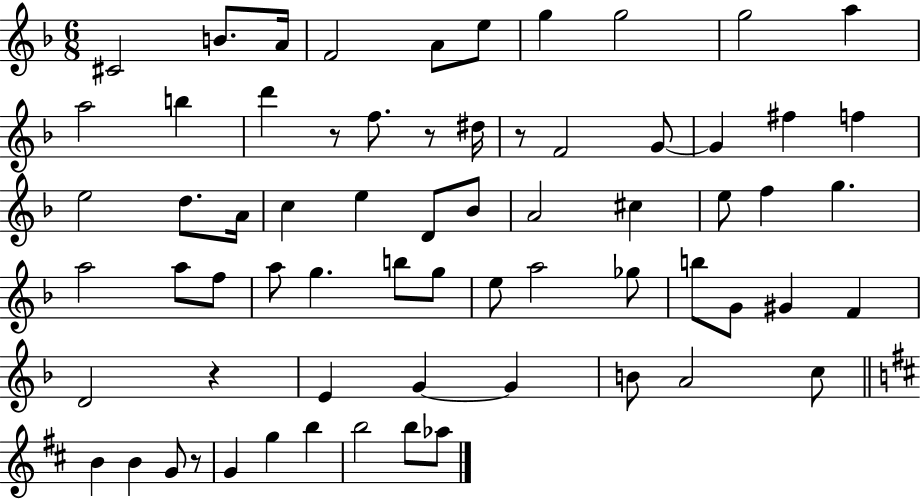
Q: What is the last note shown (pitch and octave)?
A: Ab5